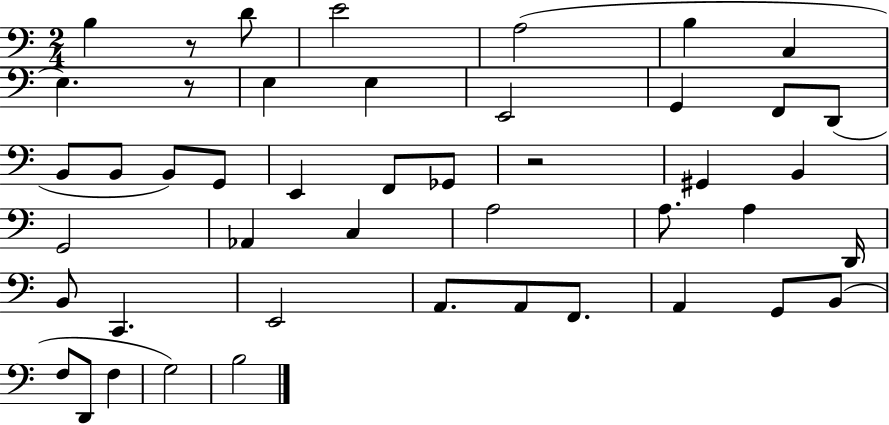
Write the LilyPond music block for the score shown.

{
  \clef bass
  \numericTimeSignature
  \time 2/4
  \key c \major
  b4 r8 d'8 | e'2 | a2( | b4 c4 | \break e4.) r8 | e4 e4 | e,2 | g,4 f,8 d,8( | \break b,8 b,8 b,8) g,8 | e,4 f,8 ges,8 | r2 | gis,4 b,4 | \break g,2 | aes,4 c4 | a2 | a8. a4 d,16 | \break b,8 c,4. | e,2 | a,8. a,8 f,8. | a,4 g,8 b,8( | \break f8 d,8 f4 | g2) | b2 | \bar "|."
}